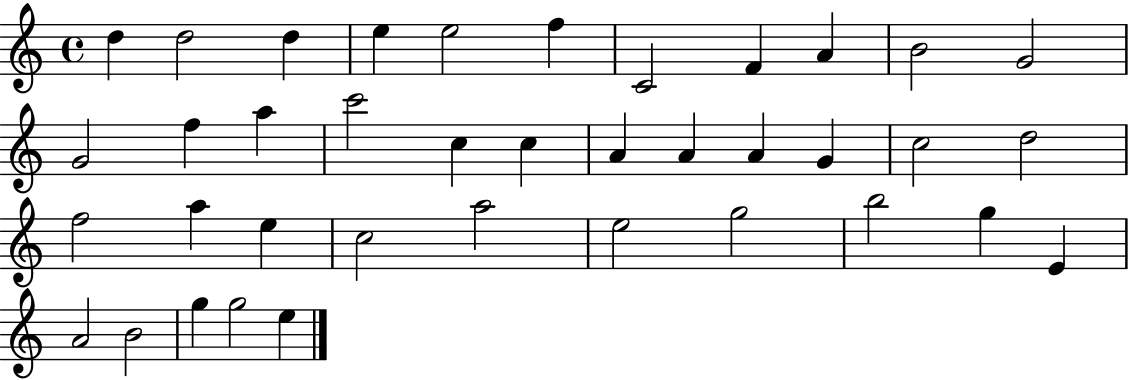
{
  \clef treble
  \time 4/4
  \defaultTimeSignature
  \key c \major
  d''4 d''2 d''4 | e''4 e''2 f''4 | c'2 f'4 a'4 | b'2 g'2 | \break g'2 f''4 a''4 | c'''2 c''4 c''4 | a'4 a'4 a'4 g'4 | c''2 d''2 | \break f''2 a''4 e''4 | c''2 a''2 | e''2 g''2 | b''2 g''4 e'4 | \break a'2 b'2 | g''4 g''2 e''4 | \bar "|."
}